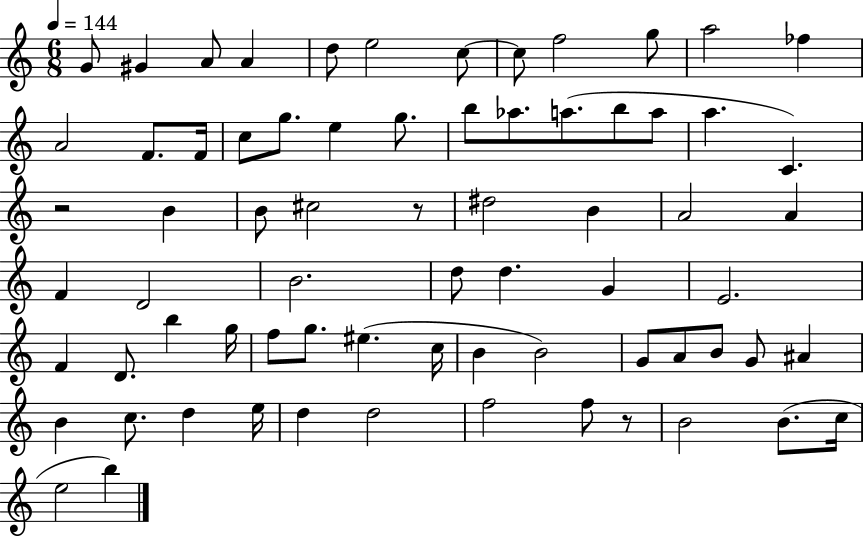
X:1
T:
M:6/8
L:1/8
Q:1/4=144
K:C
G ^G2 A A2 | d e4 c- | c f4 g | a4 _f2 |
A4 F3/2 F/2 | c g3/2 e2 g3/2 | b _a3/2 (=a3/2 b =a | a3 C3) |
z4 B2 | B ^c4 z | ^d4 B2 | A4 A2 |
F2 D4 | B6 | d d3 G2 | E6 |
F2 D3/2 b2 g/2 | f g3/2 (^e3 c/2 | B2 B4) | G A B G ^A2 |
B2 c3/2 d2 e/2 | d2 d4 | f4 f z | B4 (B3/2 c/2 |
e4 b2) |]